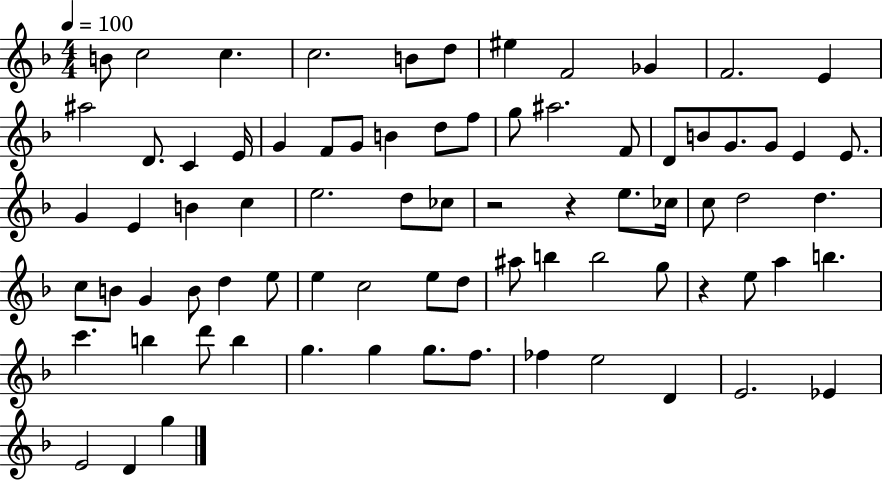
X:1
T:
M:4/4
L:1/8
Q:1/4=100
K:F
=B c4 c3 | c6 =B d | ^e2 F4 _G2 | F6 E2 |
^a4 D3/2 C2 E/2 | G2 F G =B2 d f | g ^a6 F | D =B G3/2 G E2 E3/2 |
G2 E2 =B2 c2 | e6 d _c | z4 z2 e3/2 _c/2 | c d4 d3 |
c =B G2 =B d2 e | e2 c4 e d | ^a =b2 =b4 g | z2 e a2 =b3 |
c'3 =b2 d' =b2 | g3 g2 g3/2 f3/2 | _f2 e4 D2 | E6 _E2 |
E4 D2 g2 |]